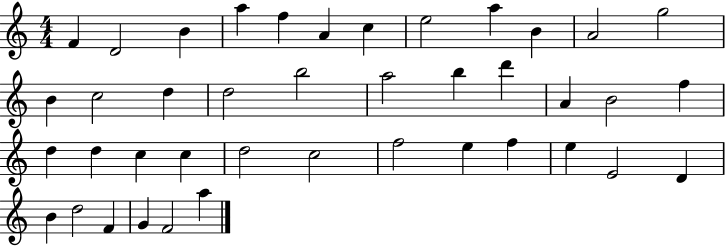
F4/q D4/h B4/q A5/q F5/q A4/q C5/q E5/h A5/q B4/q A4/h G5/h B4/q C5/h D5/q D5/h B5/h A5/h B5/q D6/q A4/q B4/h F5/q D5/q D5/q C5/q C5/q D5/h C5/h F5/h E5/q F5/q E5/q E4/h D4/q B4/q D5/h F4/q G4/q F4/h A5/q